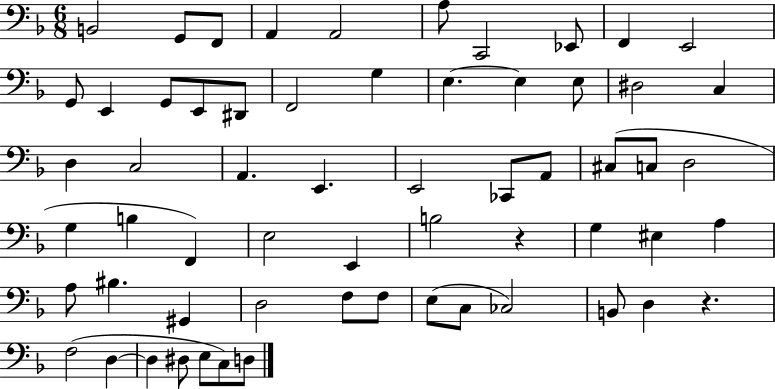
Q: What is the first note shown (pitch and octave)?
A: B2